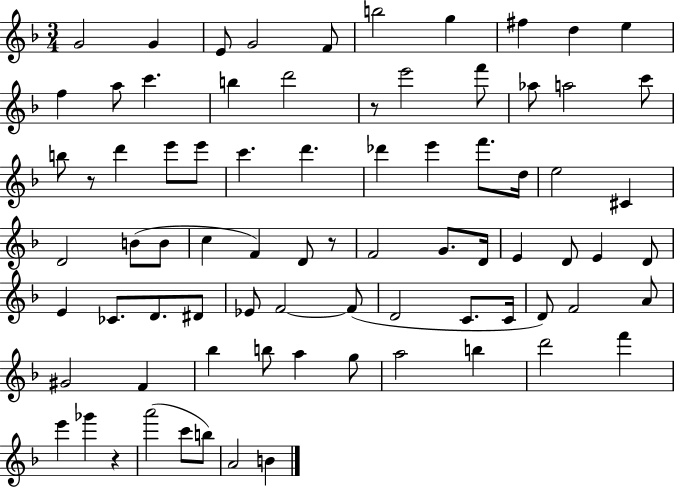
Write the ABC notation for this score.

X:1
T:
M:3/4
L:1/8
K:F
G4 G2 | E G4 F | =b4 g2 | ^f2 d2 e2 |
f2 a c'3 | =b2 d'4 | z e'4 f' | _a =a4 c' |
=b z d'2 e' e' | c'3 d'3 | _d'2 e'2 f'3/2 =d/2 | e4 ^C2 |
D4 (=B =B | c2 F2) D z | F4 G3/2 D/2 | E2 D E2 D |
E2 _C3/2 D3/2 ^D | _E F4- (F | D4 C3/2 C/2 | D) F4 A |
^G4 F2 | b2 =b a2 g | a4 =b2 | d'4 f'2 |
e'2 _g'2 z2 | (a'4 c' =b) | A4 =B2 |]